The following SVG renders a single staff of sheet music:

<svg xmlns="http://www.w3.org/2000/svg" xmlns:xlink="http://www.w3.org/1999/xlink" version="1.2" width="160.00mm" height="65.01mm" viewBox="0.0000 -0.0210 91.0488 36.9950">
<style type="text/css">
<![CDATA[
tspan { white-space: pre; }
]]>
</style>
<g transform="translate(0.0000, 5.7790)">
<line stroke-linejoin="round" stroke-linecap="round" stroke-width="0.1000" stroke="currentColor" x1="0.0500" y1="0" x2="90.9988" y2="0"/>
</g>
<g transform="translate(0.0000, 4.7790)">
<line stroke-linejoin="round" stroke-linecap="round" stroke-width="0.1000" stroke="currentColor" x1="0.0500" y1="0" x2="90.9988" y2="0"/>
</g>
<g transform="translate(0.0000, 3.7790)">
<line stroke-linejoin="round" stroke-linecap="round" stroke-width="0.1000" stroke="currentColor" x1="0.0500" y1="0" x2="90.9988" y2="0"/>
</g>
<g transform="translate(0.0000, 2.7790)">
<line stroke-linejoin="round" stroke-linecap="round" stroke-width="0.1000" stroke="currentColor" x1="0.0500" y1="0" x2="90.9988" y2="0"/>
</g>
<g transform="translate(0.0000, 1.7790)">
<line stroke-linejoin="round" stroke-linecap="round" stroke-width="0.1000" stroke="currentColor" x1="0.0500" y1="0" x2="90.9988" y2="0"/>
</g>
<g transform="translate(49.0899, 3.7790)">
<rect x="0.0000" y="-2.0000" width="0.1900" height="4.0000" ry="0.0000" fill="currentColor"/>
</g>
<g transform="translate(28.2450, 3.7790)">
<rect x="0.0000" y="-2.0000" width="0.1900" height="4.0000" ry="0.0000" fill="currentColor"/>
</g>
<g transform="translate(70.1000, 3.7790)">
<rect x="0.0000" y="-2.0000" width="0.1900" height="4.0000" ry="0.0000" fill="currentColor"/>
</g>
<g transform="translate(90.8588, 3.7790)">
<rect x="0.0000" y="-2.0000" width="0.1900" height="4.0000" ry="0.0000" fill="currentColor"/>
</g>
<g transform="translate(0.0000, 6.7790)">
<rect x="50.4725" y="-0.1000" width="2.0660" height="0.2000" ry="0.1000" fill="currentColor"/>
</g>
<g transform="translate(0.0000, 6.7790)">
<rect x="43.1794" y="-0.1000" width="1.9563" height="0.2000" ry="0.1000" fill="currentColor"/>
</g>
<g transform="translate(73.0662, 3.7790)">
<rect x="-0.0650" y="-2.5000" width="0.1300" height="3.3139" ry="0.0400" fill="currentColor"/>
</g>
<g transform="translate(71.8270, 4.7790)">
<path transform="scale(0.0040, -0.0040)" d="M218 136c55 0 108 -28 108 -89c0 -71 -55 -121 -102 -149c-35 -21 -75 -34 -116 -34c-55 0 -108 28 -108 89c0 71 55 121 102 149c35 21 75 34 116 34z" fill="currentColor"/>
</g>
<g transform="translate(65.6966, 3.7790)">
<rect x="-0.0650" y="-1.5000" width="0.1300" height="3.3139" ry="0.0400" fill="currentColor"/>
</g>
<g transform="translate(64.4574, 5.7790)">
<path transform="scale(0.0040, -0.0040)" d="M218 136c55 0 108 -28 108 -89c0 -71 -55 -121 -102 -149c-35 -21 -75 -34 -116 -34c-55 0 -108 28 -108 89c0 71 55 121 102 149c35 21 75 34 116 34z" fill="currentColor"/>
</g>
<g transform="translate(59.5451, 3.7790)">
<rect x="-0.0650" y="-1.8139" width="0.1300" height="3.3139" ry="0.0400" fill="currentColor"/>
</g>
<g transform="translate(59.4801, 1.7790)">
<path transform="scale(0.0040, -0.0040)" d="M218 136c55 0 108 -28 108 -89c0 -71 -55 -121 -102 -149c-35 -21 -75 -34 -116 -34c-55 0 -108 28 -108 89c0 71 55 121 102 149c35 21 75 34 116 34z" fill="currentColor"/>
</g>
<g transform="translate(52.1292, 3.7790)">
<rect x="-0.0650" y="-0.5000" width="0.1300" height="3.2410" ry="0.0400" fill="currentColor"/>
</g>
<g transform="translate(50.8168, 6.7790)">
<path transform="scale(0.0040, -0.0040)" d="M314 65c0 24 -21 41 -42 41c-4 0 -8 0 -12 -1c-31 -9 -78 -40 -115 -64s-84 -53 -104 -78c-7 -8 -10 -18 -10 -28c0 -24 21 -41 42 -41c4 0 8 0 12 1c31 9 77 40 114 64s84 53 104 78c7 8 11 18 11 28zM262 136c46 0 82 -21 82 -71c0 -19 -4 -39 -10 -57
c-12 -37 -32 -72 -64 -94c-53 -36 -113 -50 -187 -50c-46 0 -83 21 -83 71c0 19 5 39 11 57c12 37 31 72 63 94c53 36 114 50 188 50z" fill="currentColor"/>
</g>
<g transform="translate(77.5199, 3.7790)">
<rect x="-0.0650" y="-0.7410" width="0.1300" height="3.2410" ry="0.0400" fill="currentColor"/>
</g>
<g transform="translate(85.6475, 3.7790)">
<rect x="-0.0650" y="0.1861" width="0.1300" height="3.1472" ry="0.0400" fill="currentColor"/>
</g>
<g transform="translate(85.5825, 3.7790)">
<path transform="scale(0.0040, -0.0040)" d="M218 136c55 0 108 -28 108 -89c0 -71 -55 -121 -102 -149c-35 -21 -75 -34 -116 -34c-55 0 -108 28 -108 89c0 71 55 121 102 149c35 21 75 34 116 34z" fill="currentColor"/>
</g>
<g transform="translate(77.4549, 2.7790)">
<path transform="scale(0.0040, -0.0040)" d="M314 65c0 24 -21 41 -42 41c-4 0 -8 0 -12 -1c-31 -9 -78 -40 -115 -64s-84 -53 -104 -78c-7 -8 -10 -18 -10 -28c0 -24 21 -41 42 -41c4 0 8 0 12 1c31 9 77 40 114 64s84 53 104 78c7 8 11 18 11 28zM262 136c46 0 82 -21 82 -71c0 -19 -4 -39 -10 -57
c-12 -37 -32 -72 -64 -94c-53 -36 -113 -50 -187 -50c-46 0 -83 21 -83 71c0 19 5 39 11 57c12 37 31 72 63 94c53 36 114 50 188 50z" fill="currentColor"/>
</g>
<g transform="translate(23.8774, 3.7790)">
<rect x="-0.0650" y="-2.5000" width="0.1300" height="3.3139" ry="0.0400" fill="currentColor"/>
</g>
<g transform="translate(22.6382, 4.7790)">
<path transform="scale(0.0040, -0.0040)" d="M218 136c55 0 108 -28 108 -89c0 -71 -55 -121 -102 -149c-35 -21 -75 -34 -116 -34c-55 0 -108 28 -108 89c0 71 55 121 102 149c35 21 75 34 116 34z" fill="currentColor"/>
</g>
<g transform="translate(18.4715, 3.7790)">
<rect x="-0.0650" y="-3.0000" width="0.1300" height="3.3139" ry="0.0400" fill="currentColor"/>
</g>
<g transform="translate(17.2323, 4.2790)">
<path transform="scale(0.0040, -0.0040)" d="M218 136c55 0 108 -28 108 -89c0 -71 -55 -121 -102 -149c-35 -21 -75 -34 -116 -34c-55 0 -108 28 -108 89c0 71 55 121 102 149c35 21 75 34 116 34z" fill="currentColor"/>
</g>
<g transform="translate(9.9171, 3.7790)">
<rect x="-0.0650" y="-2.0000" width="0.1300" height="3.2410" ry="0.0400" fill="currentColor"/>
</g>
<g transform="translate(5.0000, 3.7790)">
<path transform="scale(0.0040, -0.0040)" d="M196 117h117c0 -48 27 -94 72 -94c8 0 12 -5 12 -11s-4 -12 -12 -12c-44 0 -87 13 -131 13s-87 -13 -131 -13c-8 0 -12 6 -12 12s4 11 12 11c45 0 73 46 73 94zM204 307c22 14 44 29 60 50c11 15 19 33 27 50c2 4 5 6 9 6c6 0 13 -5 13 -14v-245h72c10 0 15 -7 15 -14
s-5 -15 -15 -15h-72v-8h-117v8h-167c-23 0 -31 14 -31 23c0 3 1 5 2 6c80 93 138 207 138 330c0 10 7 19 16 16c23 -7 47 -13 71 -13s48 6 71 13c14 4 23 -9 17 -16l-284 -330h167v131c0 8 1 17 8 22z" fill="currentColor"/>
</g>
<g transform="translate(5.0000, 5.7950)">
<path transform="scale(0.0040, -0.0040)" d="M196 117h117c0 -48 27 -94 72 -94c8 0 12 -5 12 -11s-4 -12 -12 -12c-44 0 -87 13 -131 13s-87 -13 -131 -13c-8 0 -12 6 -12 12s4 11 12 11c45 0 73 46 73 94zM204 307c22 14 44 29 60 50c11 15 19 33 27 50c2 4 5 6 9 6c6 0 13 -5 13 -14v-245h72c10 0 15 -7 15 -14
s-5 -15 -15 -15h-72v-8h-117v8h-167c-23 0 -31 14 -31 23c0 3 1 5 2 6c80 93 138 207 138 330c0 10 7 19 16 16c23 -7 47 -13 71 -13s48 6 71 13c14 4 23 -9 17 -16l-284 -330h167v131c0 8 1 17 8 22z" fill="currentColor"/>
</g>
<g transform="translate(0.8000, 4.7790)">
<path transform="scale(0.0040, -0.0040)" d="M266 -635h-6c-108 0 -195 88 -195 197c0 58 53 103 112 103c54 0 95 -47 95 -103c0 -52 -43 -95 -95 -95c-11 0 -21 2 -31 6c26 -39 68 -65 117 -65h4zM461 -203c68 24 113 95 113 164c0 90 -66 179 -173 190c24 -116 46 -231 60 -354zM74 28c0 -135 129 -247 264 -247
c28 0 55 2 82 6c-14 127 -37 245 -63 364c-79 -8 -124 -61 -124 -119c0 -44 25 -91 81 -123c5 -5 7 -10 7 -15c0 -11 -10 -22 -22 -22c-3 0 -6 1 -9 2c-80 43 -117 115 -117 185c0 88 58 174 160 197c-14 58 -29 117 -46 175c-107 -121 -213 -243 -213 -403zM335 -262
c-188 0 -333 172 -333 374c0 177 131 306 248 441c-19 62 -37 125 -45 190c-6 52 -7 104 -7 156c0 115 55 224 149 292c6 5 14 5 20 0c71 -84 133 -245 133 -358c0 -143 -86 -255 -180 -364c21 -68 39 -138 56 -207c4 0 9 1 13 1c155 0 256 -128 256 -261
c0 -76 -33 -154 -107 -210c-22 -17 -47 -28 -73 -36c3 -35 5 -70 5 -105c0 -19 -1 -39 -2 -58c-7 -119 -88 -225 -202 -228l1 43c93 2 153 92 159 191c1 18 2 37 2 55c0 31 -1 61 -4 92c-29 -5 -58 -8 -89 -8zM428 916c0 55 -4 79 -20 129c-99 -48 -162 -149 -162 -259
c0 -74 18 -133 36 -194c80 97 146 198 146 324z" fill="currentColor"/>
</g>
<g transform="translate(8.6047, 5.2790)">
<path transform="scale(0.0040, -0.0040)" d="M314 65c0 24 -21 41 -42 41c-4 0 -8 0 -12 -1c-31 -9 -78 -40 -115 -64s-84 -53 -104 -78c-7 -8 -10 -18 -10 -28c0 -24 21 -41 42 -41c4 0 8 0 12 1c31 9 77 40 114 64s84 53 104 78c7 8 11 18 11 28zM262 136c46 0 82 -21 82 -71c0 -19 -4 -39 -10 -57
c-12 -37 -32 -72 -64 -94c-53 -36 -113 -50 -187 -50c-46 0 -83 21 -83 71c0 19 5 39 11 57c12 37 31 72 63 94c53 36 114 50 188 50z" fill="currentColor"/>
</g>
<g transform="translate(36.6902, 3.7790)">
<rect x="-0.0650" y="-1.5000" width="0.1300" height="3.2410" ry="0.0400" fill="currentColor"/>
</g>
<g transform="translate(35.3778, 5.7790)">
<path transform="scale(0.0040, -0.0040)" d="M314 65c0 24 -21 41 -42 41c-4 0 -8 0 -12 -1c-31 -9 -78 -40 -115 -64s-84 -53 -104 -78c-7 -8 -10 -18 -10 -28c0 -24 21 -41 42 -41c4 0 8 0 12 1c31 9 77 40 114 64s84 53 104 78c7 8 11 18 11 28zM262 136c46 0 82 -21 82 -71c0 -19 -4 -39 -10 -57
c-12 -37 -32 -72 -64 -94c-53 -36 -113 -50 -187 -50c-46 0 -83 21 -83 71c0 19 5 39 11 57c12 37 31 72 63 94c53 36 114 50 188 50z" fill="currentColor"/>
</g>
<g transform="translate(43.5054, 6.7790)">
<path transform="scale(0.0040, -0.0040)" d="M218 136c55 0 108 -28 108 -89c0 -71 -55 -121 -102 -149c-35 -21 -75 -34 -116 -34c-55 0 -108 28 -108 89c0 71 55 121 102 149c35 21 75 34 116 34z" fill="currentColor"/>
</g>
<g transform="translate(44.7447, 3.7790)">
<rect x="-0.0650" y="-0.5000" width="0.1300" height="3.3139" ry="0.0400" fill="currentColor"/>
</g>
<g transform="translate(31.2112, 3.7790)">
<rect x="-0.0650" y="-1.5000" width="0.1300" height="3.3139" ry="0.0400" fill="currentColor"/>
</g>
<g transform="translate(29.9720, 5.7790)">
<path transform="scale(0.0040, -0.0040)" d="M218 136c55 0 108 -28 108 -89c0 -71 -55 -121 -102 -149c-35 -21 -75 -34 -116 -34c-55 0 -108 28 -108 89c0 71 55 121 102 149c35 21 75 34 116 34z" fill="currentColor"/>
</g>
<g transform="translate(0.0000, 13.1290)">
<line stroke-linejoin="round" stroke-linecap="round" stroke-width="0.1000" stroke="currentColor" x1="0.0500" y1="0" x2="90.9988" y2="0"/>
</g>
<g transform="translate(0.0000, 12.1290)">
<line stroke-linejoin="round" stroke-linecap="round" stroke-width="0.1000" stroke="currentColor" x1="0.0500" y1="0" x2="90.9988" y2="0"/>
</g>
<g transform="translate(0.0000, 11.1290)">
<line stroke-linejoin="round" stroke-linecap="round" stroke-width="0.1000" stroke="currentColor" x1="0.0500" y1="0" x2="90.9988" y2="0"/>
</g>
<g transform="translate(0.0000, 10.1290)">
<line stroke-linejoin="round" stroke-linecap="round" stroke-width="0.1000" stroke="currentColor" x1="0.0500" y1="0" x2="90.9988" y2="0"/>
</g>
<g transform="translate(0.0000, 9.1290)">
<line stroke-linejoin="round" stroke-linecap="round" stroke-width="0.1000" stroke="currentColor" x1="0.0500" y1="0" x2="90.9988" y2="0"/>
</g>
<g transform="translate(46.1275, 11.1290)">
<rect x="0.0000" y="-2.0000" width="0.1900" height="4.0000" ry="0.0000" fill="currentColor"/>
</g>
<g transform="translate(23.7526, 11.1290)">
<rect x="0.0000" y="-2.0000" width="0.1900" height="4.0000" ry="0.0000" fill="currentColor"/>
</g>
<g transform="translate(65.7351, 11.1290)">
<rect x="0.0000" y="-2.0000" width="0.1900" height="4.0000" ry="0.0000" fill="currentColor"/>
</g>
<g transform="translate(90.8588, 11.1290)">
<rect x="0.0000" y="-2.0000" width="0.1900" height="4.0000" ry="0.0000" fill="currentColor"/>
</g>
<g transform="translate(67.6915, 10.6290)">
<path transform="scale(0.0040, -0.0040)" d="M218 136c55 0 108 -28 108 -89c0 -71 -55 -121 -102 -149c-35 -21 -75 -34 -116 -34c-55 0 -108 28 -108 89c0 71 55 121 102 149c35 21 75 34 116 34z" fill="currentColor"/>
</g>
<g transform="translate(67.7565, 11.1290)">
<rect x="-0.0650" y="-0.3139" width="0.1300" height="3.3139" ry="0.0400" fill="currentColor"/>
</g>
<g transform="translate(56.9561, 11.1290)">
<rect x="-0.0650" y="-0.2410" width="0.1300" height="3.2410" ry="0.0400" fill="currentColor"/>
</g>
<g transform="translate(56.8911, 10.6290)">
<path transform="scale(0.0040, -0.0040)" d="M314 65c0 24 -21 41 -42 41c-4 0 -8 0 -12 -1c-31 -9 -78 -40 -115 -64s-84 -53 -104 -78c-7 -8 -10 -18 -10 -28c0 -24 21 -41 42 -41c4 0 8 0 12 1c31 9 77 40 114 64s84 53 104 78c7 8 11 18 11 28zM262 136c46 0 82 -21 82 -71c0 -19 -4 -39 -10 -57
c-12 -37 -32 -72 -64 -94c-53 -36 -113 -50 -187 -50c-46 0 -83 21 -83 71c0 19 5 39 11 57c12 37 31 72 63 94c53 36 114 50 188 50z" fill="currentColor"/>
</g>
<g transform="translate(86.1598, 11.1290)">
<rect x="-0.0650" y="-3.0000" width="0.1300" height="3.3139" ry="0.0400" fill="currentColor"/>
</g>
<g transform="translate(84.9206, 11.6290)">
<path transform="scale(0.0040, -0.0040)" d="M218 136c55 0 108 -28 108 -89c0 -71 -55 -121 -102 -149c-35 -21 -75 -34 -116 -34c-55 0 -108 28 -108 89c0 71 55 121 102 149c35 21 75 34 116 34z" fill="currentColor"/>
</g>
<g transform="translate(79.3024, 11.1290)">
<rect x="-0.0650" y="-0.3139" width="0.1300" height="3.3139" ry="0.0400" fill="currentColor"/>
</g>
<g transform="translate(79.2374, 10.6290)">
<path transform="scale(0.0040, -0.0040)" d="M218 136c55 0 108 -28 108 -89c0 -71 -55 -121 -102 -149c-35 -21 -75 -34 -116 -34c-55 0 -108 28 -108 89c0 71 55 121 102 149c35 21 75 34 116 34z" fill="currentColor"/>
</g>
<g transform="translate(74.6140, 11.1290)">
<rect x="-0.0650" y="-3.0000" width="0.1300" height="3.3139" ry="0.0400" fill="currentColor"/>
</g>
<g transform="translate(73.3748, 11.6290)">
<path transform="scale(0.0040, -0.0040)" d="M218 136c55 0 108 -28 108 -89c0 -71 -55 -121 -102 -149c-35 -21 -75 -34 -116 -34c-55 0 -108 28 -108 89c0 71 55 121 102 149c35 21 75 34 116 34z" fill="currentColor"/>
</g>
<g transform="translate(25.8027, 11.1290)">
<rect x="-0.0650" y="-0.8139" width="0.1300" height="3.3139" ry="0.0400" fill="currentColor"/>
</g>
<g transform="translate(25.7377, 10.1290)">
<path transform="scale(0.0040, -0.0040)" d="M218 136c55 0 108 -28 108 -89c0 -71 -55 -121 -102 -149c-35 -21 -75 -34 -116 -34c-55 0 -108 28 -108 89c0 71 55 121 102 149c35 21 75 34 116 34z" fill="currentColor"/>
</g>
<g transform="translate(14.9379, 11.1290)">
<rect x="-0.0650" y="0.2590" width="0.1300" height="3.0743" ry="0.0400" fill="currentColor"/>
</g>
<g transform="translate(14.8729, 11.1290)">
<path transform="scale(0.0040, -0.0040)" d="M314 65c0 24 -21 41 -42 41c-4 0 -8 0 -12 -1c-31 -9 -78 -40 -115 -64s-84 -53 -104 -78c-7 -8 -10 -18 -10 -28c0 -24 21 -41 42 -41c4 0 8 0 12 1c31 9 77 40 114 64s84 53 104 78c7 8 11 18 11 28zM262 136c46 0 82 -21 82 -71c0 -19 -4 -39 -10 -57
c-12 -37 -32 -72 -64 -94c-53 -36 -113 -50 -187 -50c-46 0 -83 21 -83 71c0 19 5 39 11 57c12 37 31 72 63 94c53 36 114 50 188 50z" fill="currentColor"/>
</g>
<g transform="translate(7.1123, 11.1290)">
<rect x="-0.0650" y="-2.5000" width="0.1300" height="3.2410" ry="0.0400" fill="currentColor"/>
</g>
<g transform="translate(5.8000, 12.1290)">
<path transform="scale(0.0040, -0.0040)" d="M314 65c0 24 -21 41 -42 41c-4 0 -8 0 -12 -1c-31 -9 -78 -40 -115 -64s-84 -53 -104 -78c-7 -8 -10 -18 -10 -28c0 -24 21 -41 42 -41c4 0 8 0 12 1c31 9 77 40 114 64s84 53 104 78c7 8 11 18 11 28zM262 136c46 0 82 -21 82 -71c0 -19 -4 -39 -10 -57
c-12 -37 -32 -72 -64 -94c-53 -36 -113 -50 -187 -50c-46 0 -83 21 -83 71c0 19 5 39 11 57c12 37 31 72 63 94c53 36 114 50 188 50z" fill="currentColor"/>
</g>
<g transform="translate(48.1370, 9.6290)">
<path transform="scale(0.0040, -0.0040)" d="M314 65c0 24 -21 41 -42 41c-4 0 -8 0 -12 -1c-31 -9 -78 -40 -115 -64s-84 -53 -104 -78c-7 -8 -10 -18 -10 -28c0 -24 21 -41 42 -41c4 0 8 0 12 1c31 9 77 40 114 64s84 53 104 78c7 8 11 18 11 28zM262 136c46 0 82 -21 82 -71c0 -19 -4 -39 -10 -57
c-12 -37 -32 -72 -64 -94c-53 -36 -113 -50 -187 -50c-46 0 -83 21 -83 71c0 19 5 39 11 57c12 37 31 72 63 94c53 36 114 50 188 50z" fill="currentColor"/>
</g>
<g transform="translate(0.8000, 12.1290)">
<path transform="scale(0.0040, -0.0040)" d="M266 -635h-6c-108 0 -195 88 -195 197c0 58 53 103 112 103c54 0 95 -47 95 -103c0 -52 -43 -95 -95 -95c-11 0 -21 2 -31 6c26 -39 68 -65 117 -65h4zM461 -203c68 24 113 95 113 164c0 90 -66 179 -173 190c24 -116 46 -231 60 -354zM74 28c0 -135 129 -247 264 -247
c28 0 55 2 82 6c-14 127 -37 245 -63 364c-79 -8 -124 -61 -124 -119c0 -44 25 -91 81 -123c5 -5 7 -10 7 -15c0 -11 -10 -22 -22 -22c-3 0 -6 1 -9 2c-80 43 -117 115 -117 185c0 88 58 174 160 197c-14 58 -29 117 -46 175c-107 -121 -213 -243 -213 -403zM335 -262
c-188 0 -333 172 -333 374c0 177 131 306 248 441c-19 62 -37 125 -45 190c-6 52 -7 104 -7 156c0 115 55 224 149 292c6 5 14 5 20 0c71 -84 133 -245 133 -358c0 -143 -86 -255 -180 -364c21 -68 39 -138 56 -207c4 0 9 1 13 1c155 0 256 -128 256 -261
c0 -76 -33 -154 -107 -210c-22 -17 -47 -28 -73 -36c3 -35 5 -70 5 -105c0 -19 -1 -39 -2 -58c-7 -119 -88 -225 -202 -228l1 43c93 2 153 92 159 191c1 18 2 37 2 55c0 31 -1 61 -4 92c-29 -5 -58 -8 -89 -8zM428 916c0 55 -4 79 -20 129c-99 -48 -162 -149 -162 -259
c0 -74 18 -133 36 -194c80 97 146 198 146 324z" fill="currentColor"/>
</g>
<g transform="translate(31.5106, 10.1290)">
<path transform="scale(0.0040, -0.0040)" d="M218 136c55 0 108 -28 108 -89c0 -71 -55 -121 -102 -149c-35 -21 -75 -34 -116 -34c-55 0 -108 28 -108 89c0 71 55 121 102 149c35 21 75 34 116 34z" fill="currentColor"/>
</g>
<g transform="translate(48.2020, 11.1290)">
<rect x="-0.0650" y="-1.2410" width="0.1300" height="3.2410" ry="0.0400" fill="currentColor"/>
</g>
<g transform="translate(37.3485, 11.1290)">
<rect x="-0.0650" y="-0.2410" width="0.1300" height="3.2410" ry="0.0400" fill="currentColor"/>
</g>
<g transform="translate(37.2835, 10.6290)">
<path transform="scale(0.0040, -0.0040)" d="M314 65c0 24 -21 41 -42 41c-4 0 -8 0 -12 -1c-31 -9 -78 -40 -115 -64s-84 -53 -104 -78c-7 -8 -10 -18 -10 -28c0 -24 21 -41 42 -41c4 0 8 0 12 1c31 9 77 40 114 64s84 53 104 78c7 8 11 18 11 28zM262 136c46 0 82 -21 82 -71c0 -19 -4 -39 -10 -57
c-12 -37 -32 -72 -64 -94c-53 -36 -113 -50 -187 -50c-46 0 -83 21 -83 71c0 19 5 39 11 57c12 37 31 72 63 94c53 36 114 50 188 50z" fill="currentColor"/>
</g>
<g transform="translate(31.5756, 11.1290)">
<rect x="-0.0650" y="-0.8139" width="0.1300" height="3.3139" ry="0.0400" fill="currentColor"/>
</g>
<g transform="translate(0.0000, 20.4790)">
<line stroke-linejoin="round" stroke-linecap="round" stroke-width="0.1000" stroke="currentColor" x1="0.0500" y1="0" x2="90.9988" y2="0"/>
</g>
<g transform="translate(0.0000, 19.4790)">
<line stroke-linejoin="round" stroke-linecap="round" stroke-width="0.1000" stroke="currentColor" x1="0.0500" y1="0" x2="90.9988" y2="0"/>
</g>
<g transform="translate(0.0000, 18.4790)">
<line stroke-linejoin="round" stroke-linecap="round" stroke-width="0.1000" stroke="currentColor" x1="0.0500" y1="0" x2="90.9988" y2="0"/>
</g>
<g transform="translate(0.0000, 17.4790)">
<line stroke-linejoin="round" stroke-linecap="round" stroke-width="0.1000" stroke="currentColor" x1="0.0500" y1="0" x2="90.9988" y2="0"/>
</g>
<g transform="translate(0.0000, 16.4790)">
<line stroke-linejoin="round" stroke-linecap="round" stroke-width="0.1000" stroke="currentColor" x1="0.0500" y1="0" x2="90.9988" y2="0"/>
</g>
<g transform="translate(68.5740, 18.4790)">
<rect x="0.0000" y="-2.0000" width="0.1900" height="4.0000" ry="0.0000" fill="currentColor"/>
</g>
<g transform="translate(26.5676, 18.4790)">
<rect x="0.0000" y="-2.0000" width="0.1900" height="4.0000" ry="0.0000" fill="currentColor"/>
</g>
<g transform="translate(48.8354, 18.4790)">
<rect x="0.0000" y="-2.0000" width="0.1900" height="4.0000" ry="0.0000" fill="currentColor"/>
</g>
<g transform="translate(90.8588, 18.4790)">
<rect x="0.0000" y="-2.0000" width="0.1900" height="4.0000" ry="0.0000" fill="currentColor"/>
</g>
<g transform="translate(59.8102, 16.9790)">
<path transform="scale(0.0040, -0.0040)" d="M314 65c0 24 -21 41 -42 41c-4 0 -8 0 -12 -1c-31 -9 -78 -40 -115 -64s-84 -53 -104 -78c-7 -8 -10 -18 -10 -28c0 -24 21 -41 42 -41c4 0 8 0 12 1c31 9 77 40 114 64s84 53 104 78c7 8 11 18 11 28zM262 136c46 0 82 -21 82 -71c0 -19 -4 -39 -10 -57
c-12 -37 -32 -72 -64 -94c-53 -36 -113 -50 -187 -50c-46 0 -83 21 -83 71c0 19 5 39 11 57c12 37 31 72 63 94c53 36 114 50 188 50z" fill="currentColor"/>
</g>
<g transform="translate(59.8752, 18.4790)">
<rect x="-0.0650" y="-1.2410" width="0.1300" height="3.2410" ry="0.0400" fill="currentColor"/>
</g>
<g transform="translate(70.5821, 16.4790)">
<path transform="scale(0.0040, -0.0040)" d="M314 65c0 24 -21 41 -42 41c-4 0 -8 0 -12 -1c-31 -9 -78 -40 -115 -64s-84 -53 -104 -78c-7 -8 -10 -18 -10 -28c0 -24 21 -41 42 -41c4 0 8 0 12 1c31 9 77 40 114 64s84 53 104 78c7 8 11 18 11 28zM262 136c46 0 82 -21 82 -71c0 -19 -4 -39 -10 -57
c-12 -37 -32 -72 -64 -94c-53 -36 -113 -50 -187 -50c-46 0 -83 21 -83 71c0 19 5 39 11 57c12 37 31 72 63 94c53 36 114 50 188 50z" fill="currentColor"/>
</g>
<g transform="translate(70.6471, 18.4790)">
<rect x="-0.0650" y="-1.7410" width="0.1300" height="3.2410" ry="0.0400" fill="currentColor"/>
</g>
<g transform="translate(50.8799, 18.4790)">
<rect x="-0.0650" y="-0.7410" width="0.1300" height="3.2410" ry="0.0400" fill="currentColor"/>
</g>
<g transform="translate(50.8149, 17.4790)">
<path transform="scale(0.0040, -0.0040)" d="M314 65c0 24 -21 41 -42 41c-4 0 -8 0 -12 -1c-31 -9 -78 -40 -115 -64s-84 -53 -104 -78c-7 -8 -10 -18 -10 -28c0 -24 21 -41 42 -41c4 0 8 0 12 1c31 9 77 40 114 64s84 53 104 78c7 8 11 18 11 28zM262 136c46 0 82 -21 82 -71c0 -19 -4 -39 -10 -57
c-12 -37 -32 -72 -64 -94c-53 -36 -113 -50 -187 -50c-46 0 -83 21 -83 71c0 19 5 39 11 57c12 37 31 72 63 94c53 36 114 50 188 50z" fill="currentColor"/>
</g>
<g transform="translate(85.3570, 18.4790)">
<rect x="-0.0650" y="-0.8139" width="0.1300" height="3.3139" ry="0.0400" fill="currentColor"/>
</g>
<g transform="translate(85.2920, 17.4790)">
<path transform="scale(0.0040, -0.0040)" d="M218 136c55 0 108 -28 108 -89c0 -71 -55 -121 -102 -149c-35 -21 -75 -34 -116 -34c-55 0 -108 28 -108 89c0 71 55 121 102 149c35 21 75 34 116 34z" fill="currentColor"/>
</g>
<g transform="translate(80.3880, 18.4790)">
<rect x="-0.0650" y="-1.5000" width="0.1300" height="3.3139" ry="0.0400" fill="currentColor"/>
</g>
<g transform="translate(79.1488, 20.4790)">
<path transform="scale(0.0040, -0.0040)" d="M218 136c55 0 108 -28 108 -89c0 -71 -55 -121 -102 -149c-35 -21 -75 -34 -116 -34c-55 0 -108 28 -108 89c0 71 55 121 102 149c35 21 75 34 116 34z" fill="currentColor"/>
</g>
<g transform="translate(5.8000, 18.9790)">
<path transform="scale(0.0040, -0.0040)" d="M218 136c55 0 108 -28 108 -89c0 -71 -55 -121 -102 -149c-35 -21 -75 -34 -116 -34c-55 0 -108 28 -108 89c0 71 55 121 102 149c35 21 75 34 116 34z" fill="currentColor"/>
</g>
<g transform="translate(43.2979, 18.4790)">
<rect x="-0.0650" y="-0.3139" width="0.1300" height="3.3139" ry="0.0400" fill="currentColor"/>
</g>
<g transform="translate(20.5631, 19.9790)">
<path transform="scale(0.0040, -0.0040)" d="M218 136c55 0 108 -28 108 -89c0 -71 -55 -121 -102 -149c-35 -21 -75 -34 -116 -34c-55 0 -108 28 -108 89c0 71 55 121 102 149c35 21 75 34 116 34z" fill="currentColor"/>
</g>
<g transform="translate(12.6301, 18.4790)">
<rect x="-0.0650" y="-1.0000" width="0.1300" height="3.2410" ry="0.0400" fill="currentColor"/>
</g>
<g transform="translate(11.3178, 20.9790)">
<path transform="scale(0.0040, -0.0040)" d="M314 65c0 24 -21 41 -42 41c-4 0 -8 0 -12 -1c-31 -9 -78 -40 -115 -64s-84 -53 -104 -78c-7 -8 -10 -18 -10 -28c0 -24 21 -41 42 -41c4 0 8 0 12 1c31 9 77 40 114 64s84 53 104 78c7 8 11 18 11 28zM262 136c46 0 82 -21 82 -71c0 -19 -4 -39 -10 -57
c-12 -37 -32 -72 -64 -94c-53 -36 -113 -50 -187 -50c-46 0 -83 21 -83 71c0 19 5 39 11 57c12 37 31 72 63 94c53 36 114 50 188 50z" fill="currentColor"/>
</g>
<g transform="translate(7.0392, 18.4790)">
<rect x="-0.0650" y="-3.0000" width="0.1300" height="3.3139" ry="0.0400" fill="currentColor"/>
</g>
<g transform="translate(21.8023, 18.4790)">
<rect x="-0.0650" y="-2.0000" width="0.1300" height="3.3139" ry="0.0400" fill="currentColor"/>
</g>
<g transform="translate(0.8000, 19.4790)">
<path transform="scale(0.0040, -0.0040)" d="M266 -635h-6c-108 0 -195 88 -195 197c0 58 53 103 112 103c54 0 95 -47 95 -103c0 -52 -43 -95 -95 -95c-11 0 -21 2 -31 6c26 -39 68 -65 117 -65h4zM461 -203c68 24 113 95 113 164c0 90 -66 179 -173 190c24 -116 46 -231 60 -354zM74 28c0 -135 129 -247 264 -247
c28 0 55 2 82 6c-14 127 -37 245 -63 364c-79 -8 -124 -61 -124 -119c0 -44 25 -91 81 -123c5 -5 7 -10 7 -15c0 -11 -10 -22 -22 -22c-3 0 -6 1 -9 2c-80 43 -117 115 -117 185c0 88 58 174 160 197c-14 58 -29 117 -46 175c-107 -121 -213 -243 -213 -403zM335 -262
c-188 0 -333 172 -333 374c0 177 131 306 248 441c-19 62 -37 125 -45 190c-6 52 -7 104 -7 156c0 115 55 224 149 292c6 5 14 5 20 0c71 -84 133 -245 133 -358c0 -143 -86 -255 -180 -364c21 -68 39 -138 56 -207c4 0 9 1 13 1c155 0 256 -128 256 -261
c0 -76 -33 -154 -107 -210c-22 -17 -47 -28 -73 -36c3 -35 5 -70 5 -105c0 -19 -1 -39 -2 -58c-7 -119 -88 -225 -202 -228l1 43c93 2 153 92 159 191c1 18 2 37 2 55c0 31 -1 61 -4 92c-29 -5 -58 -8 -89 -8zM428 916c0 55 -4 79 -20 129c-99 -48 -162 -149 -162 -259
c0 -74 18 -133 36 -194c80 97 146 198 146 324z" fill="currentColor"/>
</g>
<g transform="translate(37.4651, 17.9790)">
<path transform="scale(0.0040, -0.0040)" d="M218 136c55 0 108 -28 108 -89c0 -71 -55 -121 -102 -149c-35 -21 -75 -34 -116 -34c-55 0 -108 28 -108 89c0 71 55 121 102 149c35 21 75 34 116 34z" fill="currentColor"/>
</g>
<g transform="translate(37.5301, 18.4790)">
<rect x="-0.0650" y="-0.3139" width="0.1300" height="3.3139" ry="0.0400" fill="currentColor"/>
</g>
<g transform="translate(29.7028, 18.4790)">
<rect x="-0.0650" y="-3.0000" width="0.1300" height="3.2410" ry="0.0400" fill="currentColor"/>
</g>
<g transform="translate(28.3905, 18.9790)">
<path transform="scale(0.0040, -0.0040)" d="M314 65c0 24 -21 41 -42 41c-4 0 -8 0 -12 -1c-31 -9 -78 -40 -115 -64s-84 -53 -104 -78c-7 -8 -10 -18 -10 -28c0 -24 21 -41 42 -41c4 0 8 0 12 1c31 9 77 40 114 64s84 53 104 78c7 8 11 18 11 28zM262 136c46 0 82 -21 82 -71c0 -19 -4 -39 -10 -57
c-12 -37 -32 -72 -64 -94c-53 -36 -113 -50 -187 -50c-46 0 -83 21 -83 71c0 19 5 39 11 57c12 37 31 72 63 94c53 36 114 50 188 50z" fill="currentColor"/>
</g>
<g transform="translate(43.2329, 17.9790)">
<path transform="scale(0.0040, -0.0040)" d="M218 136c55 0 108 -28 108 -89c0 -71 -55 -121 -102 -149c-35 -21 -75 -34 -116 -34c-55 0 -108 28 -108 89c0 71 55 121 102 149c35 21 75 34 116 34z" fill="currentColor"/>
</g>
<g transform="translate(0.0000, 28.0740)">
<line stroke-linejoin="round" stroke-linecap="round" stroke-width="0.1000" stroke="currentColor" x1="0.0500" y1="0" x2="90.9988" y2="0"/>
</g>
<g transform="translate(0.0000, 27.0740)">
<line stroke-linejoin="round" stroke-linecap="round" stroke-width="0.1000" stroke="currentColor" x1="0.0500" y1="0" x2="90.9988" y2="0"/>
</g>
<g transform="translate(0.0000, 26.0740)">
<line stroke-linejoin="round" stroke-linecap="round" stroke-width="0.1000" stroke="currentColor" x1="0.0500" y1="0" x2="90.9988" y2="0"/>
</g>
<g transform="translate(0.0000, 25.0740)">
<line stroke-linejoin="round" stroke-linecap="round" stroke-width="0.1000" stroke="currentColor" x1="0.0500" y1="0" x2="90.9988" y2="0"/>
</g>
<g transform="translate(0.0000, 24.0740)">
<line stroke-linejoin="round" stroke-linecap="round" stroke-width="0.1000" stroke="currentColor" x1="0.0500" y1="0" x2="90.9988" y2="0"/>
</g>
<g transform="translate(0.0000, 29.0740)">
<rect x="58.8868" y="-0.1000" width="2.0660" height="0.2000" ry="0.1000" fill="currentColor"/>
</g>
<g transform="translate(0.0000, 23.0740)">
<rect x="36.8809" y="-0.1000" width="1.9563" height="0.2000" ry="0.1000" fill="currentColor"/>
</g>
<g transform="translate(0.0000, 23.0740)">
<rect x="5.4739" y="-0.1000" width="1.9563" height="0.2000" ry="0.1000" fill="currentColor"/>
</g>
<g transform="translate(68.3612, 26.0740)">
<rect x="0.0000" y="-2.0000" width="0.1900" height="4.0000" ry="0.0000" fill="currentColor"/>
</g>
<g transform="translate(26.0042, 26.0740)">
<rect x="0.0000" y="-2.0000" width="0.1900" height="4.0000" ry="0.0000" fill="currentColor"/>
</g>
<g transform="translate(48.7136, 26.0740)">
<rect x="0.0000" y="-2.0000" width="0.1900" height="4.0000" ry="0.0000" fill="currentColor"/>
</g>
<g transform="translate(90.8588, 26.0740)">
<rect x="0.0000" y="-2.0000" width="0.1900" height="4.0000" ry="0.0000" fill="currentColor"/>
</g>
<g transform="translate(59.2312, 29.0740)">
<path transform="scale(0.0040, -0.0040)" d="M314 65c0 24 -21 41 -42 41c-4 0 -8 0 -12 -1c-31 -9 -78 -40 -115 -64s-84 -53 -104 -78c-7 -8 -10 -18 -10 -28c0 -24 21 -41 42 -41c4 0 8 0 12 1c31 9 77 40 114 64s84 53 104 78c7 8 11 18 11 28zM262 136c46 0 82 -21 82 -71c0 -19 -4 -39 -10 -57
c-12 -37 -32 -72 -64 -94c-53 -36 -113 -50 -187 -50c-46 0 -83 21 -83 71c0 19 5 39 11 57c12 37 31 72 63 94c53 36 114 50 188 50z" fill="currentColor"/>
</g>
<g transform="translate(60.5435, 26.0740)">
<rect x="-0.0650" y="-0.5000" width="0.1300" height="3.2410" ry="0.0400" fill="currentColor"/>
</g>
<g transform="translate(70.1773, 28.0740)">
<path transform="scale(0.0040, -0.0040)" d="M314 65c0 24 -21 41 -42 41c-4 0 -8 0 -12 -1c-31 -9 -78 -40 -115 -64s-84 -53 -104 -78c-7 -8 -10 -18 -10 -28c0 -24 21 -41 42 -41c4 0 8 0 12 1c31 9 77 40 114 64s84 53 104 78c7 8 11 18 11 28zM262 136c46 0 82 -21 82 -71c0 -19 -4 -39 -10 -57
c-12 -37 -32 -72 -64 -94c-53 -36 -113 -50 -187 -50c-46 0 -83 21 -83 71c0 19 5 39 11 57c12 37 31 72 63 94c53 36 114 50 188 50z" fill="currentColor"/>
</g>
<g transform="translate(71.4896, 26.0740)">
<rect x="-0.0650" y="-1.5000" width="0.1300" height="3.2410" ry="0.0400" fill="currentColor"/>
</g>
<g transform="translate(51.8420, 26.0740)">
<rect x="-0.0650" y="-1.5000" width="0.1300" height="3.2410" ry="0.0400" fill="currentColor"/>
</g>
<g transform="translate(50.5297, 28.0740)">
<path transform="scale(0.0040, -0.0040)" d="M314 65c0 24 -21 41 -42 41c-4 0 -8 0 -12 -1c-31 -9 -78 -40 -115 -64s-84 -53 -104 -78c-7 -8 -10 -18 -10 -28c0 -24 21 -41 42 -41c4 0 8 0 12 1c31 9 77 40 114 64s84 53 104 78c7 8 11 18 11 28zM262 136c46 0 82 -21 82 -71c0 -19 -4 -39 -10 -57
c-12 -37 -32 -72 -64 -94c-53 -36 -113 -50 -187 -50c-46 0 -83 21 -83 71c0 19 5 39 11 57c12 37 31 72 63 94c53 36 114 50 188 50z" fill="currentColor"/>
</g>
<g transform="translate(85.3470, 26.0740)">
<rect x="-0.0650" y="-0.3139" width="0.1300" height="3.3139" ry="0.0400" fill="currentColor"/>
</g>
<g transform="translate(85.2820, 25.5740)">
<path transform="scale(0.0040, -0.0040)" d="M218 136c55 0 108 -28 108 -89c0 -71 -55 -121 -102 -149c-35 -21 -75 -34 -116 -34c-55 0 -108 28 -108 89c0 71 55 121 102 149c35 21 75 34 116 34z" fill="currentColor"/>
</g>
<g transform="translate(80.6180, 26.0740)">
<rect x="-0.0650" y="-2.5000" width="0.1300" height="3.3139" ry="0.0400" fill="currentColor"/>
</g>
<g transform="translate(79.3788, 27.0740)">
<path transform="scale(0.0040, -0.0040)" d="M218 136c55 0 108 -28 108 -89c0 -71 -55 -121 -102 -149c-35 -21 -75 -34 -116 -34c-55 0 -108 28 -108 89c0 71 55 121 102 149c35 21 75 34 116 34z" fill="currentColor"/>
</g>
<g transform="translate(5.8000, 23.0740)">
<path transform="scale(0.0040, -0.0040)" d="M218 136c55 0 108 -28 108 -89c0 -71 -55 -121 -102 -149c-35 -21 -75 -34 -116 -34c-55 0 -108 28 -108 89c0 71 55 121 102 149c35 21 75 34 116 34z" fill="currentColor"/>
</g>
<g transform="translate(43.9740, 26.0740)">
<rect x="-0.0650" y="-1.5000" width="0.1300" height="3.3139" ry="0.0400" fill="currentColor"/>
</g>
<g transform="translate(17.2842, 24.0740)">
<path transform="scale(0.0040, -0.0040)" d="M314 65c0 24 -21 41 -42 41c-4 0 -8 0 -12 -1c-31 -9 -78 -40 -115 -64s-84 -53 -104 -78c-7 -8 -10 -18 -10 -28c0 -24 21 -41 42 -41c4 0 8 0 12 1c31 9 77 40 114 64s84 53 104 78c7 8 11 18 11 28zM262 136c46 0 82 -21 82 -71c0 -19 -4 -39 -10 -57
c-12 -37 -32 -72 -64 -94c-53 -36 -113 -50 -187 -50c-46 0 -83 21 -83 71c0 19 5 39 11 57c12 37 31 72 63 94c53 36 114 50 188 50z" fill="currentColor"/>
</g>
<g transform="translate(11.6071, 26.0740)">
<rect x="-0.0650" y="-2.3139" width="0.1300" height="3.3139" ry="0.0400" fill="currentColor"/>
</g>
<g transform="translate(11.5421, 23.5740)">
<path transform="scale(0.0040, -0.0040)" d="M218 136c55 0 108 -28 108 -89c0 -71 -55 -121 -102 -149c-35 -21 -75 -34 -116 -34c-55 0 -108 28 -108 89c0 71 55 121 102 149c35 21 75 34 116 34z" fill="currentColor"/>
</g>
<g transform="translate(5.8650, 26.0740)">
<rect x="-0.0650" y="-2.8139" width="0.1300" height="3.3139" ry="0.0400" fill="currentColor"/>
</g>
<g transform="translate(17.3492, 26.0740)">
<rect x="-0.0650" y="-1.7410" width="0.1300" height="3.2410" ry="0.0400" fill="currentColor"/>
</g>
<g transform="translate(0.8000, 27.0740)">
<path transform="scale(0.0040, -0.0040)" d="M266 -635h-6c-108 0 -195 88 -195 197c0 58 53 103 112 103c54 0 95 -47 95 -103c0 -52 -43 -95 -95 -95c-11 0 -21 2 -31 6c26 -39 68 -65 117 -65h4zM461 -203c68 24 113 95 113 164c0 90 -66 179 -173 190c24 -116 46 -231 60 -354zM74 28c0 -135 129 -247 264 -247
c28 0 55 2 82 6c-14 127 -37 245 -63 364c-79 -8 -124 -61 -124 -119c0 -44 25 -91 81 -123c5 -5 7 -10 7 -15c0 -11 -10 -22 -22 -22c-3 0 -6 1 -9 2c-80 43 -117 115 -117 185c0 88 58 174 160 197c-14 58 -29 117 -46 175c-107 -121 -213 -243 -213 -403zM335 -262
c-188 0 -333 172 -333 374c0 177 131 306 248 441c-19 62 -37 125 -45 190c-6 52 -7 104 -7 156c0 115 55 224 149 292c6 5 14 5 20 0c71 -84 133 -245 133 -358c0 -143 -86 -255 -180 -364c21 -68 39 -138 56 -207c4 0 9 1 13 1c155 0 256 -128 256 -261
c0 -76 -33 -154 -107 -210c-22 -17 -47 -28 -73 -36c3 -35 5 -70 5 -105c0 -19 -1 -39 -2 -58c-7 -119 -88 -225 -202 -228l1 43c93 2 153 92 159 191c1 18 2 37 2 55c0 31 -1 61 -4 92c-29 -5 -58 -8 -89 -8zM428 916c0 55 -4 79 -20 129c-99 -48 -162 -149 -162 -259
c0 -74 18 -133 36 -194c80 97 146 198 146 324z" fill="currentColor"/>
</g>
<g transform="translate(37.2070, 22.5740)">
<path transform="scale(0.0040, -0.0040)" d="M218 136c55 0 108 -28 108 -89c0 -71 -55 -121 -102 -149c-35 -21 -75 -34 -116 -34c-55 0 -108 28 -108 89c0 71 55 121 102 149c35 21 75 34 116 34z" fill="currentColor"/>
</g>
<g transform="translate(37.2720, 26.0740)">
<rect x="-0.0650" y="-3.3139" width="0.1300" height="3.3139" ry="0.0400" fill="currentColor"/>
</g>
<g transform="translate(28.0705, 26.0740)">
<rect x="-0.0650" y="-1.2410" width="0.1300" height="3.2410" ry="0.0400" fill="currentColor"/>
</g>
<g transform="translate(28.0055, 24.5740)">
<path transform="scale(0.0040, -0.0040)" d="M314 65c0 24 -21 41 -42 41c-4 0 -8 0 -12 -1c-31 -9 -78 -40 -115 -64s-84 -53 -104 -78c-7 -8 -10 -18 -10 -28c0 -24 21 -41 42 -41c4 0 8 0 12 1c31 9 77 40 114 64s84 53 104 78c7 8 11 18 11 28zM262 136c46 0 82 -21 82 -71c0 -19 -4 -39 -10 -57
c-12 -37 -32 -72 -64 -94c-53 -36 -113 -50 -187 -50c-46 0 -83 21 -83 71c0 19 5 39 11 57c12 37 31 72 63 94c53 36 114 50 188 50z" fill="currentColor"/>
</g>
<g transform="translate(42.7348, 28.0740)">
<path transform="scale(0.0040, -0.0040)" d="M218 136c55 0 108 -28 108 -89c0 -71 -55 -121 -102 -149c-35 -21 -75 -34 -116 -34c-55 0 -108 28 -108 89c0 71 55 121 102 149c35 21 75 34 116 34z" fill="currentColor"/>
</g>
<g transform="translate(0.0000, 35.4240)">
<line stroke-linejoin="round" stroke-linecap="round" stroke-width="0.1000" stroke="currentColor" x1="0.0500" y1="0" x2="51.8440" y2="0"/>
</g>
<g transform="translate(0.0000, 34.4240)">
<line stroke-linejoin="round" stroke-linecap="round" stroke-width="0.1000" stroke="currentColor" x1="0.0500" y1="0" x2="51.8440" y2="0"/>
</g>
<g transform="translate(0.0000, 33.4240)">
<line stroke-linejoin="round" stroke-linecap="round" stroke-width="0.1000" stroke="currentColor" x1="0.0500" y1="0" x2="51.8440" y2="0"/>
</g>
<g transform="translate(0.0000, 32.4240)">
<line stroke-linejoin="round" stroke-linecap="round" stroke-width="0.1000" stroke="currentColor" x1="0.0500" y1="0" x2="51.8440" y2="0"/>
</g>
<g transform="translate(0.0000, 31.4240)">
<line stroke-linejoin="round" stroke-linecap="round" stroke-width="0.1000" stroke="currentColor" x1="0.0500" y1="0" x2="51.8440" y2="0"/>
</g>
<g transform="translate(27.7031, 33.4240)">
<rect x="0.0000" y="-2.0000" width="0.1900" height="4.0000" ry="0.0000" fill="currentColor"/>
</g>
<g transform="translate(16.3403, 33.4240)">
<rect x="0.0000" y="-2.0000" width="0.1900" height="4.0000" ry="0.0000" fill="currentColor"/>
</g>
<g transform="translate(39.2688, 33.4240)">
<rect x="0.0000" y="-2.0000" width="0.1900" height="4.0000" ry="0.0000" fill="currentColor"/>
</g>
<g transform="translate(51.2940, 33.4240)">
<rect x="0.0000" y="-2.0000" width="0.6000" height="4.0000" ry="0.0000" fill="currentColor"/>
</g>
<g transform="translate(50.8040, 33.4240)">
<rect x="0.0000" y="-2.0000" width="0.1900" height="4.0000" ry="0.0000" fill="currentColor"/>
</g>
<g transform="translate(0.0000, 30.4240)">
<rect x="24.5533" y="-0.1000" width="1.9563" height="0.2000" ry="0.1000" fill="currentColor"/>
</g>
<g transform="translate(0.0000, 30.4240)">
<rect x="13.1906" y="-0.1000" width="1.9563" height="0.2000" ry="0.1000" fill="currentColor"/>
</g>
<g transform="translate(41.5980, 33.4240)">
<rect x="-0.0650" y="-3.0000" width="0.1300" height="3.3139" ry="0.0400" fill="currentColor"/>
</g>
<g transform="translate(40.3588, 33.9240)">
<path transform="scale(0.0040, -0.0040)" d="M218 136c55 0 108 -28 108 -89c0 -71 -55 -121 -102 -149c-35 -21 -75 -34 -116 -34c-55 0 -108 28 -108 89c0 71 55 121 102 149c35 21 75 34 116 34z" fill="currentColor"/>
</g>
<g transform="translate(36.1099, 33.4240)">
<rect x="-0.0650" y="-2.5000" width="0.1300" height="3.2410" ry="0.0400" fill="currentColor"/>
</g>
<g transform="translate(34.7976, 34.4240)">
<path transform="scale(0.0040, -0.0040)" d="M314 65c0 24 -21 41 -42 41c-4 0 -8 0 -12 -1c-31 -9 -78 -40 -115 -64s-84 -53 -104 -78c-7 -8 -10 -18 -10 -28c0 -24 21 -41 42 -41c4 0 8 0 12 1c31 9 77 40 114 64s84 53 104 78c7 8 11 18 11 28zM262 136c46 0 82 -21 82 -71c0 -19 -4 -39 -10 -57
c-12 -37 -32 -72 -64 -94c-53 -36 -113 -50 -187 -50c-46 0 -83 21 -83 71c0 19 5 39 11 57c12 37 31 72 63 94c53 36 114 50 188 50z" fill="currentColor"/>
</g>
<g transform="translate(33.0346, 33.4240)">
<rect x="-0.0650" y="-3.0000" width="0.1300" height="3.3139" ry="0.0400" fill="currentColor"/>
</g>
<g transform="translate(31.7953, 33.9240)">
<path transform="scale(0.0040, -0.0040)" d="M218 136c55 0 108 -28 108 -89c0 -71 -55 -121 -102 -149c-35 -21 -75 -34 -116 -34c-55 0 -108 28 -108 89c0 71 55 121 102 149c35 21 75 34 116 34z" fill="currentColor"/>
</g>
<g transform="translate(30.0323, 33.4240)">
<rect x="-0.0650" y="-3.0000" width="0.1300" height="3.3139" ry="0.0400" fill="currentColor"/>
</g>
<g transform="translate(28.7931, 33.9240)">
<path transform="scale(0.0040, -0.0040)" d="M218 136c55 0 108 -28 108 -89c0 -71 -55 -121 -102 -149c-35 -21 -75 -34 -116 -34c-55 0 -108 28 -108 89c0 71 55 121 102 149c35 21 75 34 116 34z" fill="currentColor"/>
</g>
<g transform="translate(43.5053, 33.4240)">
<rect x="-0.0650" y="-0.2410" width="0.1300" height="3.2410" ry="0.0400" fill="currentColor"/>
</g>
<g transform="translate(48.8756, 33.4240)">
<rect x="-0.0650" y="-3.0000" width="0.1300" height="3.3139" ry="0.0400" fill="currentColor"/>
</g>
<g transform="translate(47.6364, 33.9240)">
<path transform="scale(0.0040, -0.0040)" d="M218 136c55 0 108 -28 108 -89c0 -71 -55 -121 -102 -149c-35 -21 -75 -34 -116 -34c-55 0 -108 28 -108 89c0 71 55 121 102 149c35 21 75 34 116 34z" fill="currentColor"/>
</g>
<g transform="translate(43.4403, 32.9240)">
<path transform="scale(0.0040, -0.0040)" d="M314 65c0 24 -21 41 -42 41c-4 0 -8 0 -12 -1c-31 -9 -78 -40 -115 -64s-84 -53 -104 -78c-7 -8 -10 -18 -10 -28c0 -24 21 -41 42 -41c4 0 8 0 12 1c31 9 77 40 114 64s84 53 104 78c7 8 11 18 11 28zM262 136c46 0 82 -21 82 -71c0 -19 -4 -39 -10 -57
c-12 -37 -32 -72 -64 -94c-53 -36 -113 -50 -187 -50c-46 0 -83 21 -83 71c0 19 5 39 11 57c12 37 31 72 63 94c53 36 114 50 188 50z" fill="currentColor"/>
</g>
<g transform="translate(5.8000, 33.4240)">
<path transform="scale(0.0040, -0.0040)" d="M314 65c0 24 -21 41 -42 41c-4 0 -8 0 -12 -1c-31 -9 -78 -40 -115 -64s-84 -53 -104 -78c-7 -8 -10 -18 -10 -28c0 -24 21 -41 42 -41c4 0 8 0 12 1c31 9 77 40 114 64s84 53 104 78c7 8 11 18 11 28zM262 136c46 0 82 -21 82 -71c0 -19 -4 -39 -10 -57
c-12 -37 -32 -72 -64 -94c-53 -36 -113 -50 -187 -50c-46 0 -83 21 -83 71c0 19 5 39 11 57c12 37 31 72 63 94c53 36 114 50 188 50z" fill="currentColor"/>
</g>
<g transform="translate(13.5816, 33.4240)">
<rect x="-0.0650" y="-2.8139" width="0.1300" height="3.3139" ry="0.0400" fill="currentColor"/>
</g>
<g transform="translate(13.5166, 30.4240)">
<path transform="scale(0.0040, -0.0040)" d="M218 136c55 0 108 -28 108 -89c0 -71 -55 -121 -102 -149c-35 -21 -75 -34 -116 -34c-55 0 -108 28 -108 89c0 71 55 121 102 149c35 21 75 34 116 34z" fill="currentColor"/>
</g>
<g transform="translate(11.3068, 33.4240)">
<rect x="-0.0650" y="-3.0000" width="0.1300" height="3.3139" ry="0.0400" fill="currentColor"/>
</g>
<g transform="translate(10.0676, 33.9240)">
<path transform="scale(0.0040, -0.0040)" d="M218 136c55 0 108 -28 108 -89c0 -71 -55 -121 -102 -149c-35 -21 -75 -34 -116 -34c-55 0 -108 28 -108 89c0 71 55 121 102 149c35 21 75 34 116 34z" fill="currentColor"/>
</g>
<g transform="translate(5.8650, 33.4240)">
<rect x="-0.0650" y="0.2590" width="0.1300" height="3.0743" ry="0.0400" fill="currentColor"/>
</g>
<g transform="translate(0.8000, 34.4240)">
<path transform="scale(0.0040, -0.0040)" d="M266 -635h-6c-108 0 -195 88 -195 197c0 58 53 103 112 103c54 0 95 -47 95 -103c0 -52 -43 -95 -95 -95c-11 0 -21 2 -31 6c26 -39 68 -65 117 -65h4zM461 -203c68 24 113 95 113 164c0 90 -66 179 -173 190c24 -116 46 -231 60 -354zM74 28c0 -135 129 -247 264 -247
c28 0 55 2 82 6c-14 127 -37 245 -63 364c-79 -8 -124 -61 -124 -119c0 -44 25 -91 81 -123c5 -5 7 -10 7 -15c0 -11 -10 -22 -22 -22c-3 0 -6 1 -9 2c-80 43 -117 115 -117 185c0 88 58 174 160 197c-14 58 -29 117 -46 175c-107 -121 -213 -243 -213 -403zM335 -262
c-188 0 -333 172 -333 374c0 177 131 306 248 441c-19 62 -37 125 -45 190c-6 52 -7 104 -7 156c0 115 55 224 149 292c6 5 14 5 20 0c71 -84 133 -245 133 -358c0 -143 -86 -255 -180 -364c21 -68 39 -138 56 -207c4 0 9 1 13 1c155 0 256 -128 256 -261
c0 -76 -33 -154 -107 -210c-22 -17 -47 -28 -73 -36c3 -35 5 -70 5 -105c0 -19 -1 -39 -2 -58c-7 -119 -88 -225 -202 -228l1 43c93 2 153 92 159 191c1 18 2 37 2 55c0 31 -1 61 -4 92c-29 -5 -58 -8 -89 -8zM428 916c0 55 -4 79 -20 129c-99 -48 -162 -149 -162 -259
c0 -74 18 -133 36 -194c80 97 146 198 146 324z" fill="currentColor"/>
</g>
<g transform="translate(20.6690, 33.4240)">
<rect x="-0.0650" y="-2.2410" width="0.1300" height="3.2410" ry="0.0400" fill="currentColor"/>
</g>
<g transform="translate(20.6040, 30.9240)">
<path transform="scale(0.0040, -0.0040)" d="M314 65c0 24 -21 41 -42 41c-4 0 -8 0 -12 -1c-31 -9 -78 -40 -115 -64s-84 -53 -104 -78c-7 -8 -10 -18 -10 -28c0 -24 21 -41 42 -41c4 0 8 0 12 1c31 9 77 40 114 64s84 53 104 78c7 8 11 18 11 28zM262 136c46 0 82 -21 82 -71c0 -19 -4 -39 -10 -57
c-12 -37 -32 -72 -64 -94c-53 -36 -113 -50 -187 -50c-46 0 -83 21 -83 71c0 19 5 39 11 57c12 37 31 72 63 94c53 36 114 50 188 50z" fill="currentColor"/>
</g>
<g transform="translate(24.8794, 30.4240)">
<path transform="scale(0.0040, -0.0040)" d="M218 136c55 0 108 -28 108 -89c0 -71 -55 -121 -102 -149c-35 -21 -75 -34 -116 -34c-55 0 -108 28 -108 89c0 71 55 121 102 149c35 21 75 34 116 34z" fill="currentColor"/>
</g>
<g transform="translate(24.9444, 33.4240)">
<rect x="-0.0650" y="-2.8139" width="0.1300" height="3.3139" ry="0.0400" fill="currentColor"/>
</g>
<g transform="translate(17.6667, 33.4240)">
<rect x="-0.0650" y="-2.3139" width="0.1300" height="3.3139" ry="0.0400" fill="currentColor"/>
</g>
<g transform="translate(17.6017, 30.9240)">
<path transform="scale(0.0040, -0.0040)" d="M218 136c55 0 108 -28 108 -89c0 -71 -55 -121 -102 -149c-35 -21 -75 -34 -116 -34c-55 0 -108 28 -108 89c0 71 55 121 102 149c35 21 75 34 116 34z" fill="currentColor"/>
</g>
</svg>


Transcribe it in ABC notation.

X:1
T:
M:4/4
L:1/8
K:C
F4 A2 G2 | E2 E4 C2 | C4 f2 E2 | G2 d4 B2 |
G4 B4 | d2 d2 c4 | e4 c4 | c2 A2 c2 A2 |
A2 D4 F2 | A4 c2 c2 | d4 e4 | f4 E2 d2 |
a2 g2 f4 | e4 b2 E2 | E4 C4 | E4 G2 c2 |
B4 A2 a2 | g2 g4 a2 | A2 A2 G4 | A2 c4 A2 |]